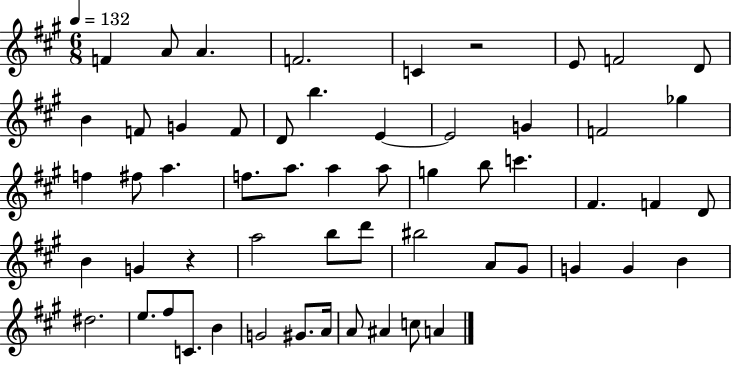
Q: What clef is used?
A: treble